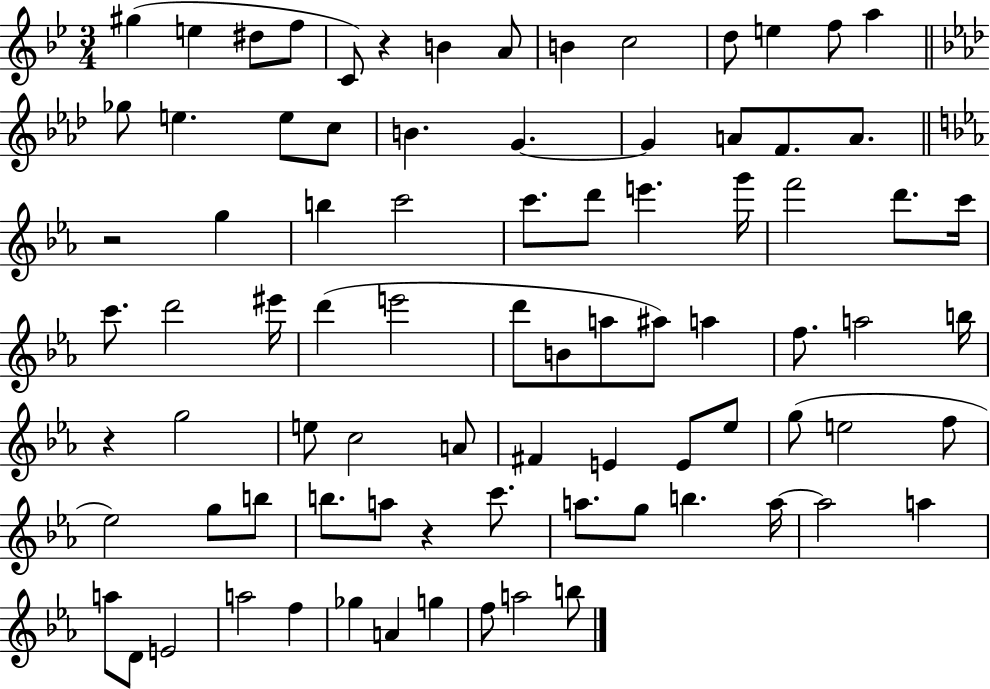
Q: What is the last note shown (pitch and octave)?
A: B5